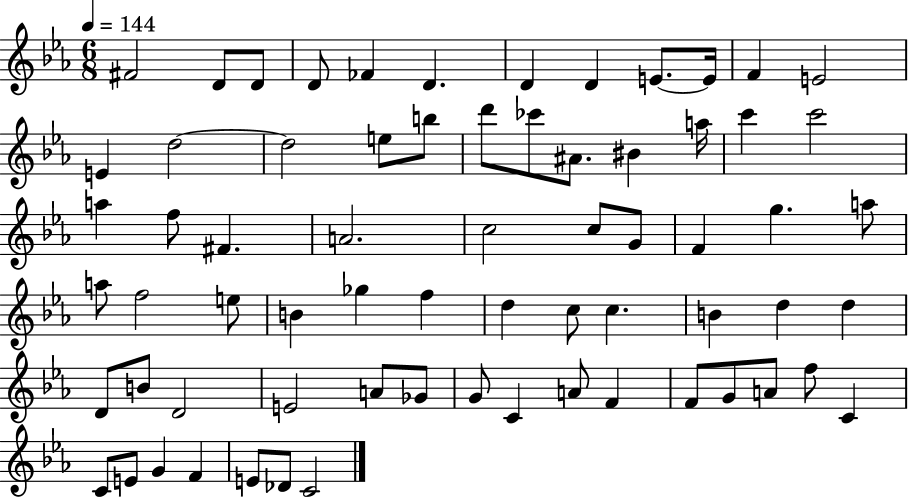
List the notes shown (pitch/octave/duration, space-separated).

F#4/h D4/e D4/e D4/e Fb4/q D4/q. D4/q D4/q E4/e. E4/s F4/q E4/h E4/q D5/h D5/h E5/e B5/e D6/e Cb6/e A#4/e. B#4/q A5/s C6/q C6/h A5/q F5/e F#4/q. A4/h. C5/h C5/e G4/e F4/q G5/q. A5/e A5/e F5/h E5/e B4/q Gb5/q F5/q D5/q C5/e C5/q. B4/q D5/q D5/q D4/e B4/e D4/h E4/h A4/e Gb4/e G4/e C4/q A4/e F4/q F4/e G4/e A4/e F5/e C4/q C4/e E4/e G4/q F4/q E4/e Db4/e C4/h